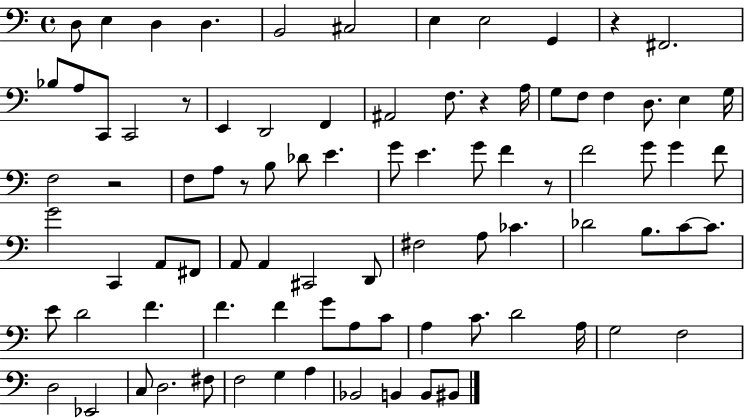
D3/e E3/q D3/q D3/q. B2/h C#3/h E3/q E3/h G2/q R/q F#2/h. Bb3/e A3/e C2/e C2/h R/e E2/q D2/h F2/q A#2/h F3/e. R/q A3/s G3/e F3/e F3/q D3/e. E3/q G3/s F3/h R/h F3/e A3/e R/e B3/e Db4/e E4/q. G4/e E4/q. G4/e F4/q R/e F4/h G4/e G4/q F4/e G4/h C2/q A2/e F#2/e A2/e A2/q C#2/h D2/e F#3/h A3/e Cb4/q. Db4/h B3/e. C4/e C4/e. E4/e D4/h F4/q. F4/q. F4/q G4/e A3/e C4/e A3/q C4/e. D4/h A3/s G3/h F3/h D3/h Eb2/h C3/e D3/h. F#3/e F3/h G3/q A3/q Bb2/h B2/q B2/e B#2/e